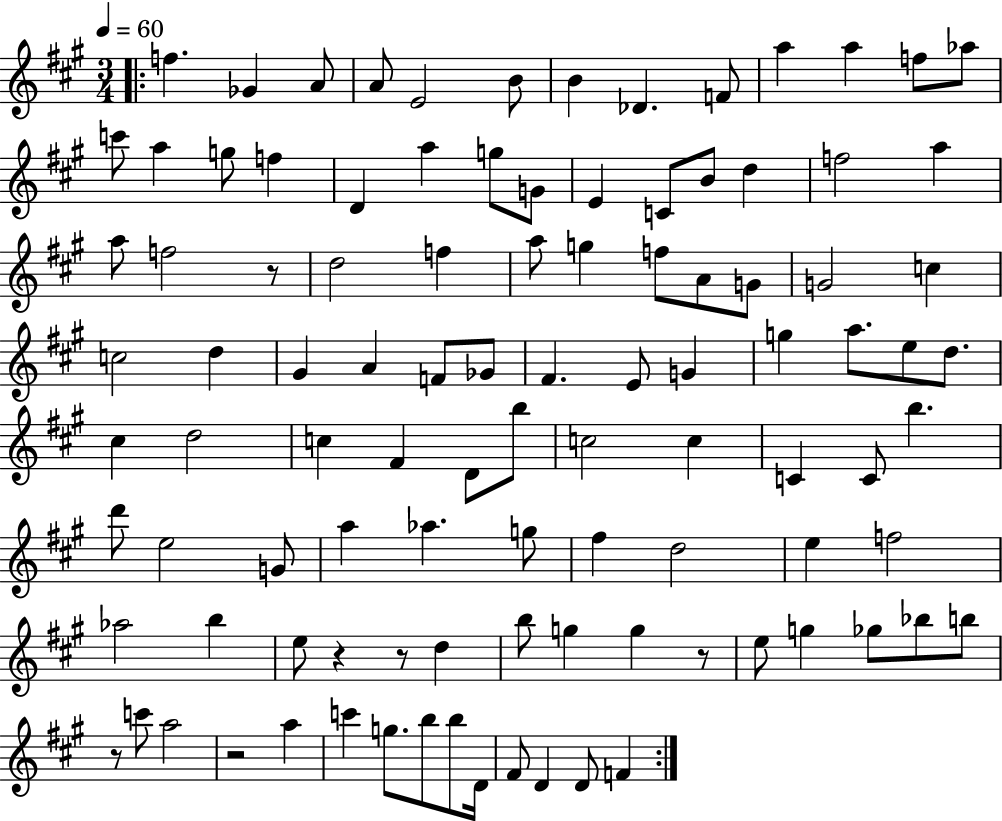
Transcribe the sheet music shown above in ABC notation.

X:1
T:
M:3/4
L:1/8
Q:1/4=60
K:A
|: =f3 _G2 A | A E4 B | B2 _D3 =F | a2 a2 =f _a |
=c' a2 =g =f2 | D2 a2 =g =G | E2 =C B d2 | =f4 a2 |
a =f4 z | d4 =f2 | a =g2 =f A =G | =G4 =c2 |
=c4 d2 | G2 A2 =F _G | F3 E =G2 | =g2 a3/2 e d3/2 |
c2 d4 | =c2 F2 D b | =c4 =c2 | =C2 =C b3 |
d' e4 =G | a2 _a3 =g | f2 d4 | e2 =f4 |
_a4 b2 | e z2 z d2 | b =g2 =g2 z | e =g2 _g _b =b |
z =c' a4 | z4 a2 | =c'2 =g3/2 b b D/2 | F D2 D =F2 :|